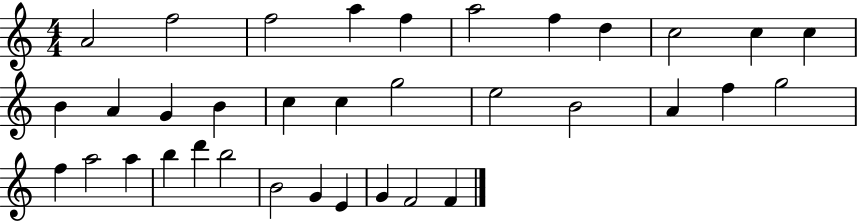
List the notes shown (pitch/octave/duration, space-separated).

A4/h F5/h F5/h A5/q F5/q A5/h F5/q D5/q C5/h C5/q C5/q B4/q A4/q G4/q B4/q C5/q C5/q G5/h E5/h B4/h A4/q F5/q G5/h F5/q A5/h A5/q B5/q D6/q B5/h B4/h G4/q E4/q G4/q F4/h F4/q